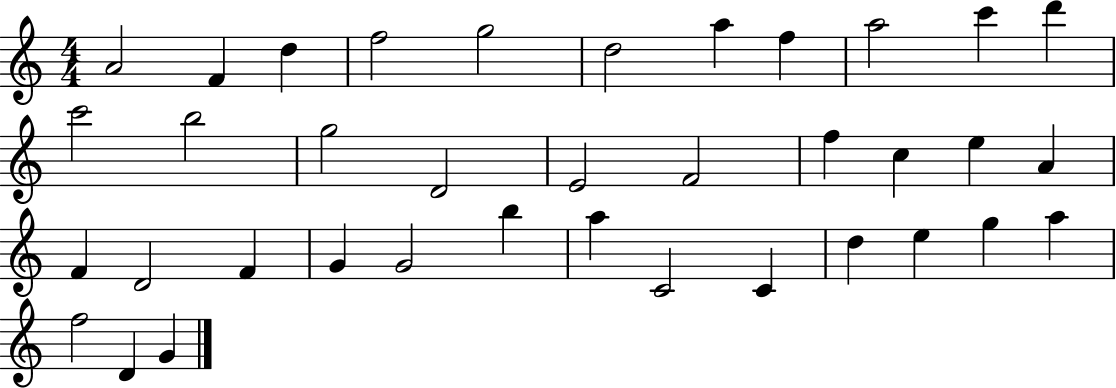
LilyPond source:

{
  \clef treble
  \numericTimeSignature
  \time 4/4
  \key c \major
  a'2 f'4 d''4 | f''2 g''2 | d''2 a''4 f''4 | a''2 c'''4 d'''4 | \break c'''2 b''2 | g''2 d'2 | e'2 f'2 | f''4 c''4 e''4 a'4 | \break f'4 d'2 f'4 | g'4 g'2 b''4 | a''4 c'2 c'4 | d''4 e''4 g''4 a''4 | \break f''2 d'4 g'4 | \bar "|."
}